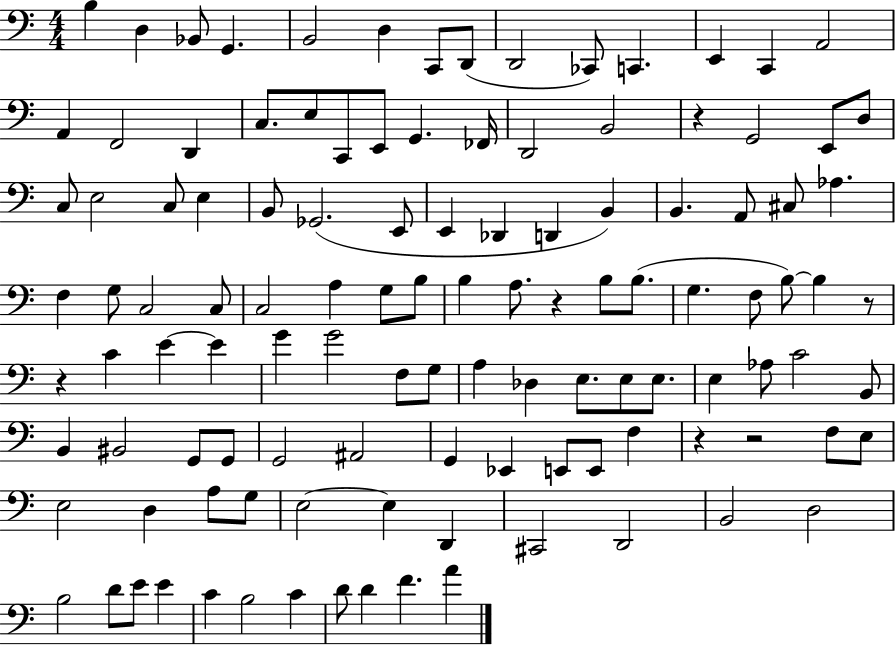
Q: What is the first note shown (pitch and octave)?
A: B3